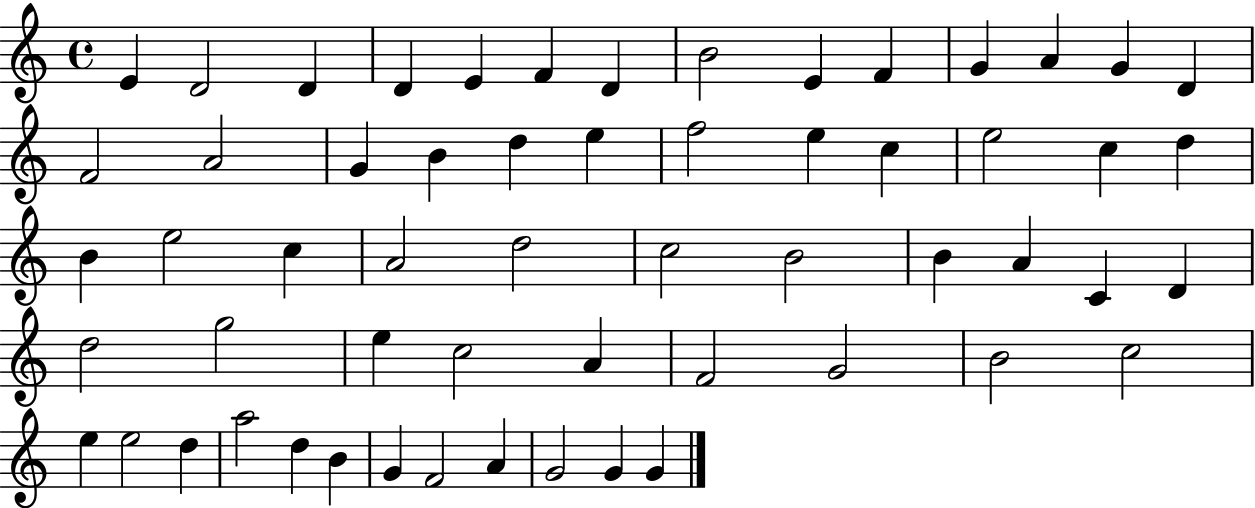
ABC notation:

X:1
T:
M:C
L:1/8
K:C
E2 D4 D2 | D2 E2 F2 D2 | B4 E2 F2 | G2 A2 G2 D2 |
F4 A4 | G2 B2 d2 e2 | f4 e2 c2 | e4 c2 d2 |
B2 e4 c2 | A4 d4 | c4 B4 | B2 A2 C2 D2 |
d4 g4 | e2 c4 A2 | F4 G4 | B4 c4 |
e2 e4 d2 | a4 d2 B2 | G2 F4 A2 | G4 G2 G2 |]